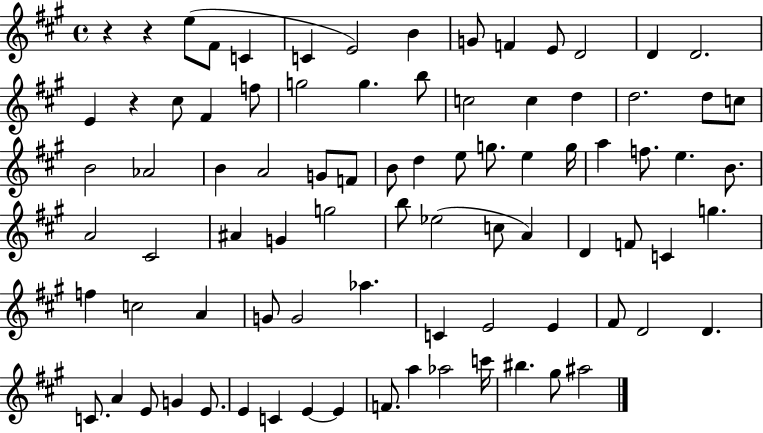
R/q R/q E5/e F#4/e C4/q C4/q E4/h B4/q G4/e F4/q E4/e D4/h D4/q D4/h. E4/q R/q C#5/e F#4/q F5/e G5/h G5/q. B5/e C5/h C5/q D5/q D5/h. D5/e C5/e B4/h Ab4/h B4/q A4/h G4/e F4/e B4/e D5/q E5/e G5/e. E5/q G5/s A5/q F5/e. E5/q. B4/e. A4/h C#4/h A#4/q G4/q G5/h B5/e Eb5/h C5/e A4/q D4/q F4/e C4/q G5/q. F5/q C5/h A4/q G4/e G4/h Ab5/q. C4/q E4/h E4/q F#4/e D4/h D4/q. C4/e. A4/q E4/e G4/q E4/e. E4/q C4/q E4/q E4/q F4/e. A5/q Ab5/h C6/s B#5/q. G#5/e A#5/h